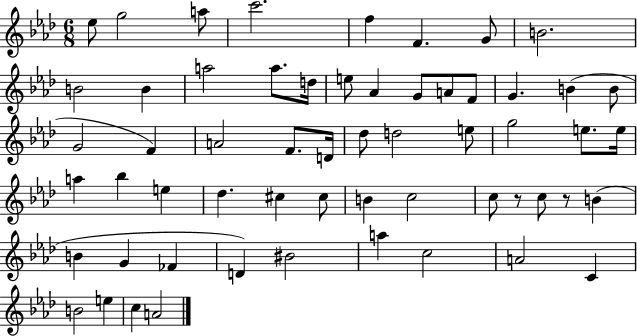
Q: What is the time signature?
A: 6/8